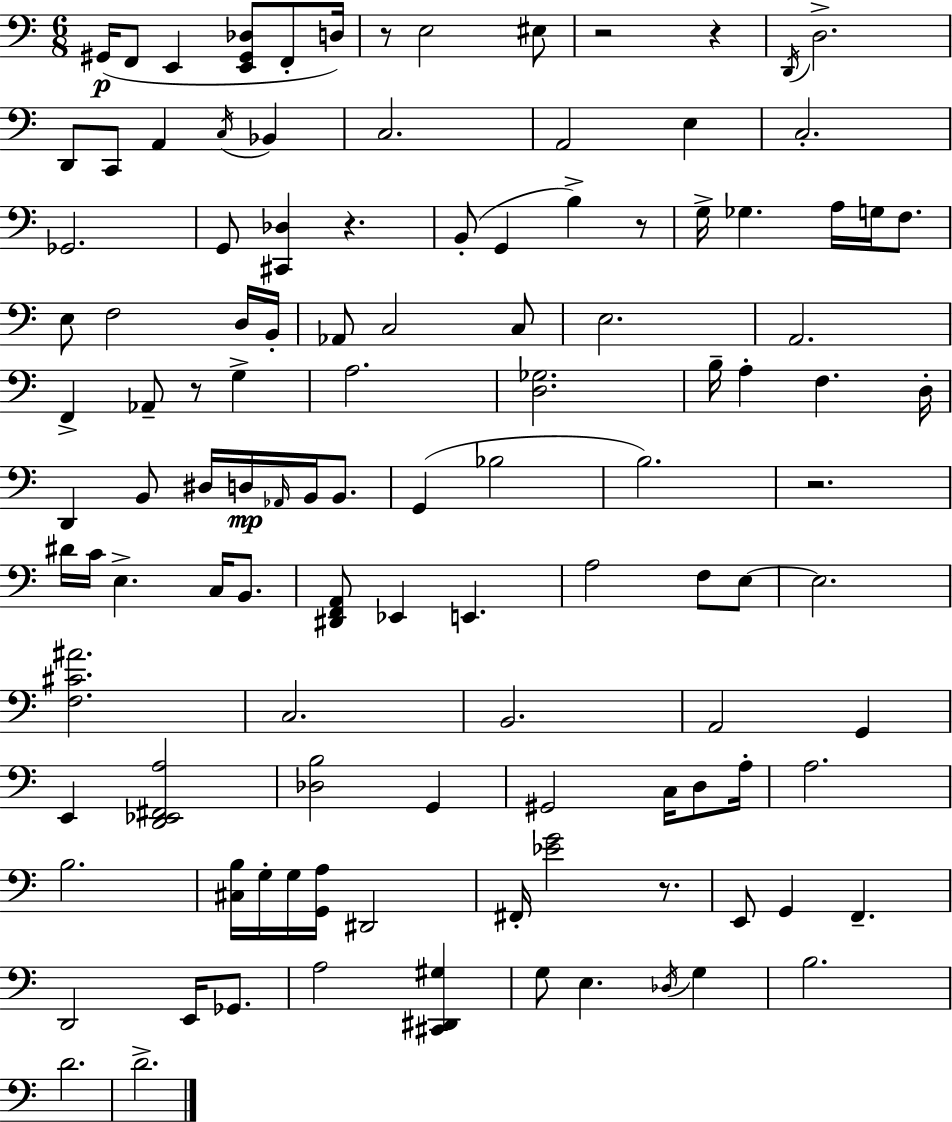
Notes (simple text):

G#2/s F2/e E2/q [E2,G#2,Db3]/e F2/e D3/s R/e E3/h E#3/e R/h R/q {D2/s} D3/h. D2/e C2/e A2/q {C3/s} Bb2/q C3/h. A2/h E3/q C3/h. Gb2/h. G2/e [C#2,Db3]/q R/q. B2/e G2/q B3/q R/e G3/s Gb3/q. A3/s G3/s F3/e. E3/e F3/h D3/s B2/s Ab2/e C3/h C3/e E3/h. A2/h. F2/q Ab2/e R/e G3/q A3/h. [D3,Gb3]/h. B3/s A3/q F3/q. D3/s D2/q B2/e D#3/s D3/s {Ab2/s} B2/s B2/e. G2/q Bb3/h B3/h. R/h. D#4/s C4/s E3/q. C3/s B2/e. [D#2,F2,A2]/e Eb2/q E2/q. A3/h F3/e E3/e E3/h. [F3,C#4,A#4]/h. C3/h. B2/h. A2/h G2/q E2/q [D2,Eb2,F#2,A3]/h [Db3,B3]/h G2/q G#2/h C3/s D3/e A3/s A3/h. B3/h. [C#3,B3]/s G3/s G3/s [G2,A3]/s D#2/h F#2/s [Eb4,G4]/h R/e. E2/e G2/q F2/q. D2/h E2/s Gb2/e. A3/h [C#2,D#2,G#3]/q G3/e E3/q. {Db3/s} G3/q B3/h. D4/h. D4/h.